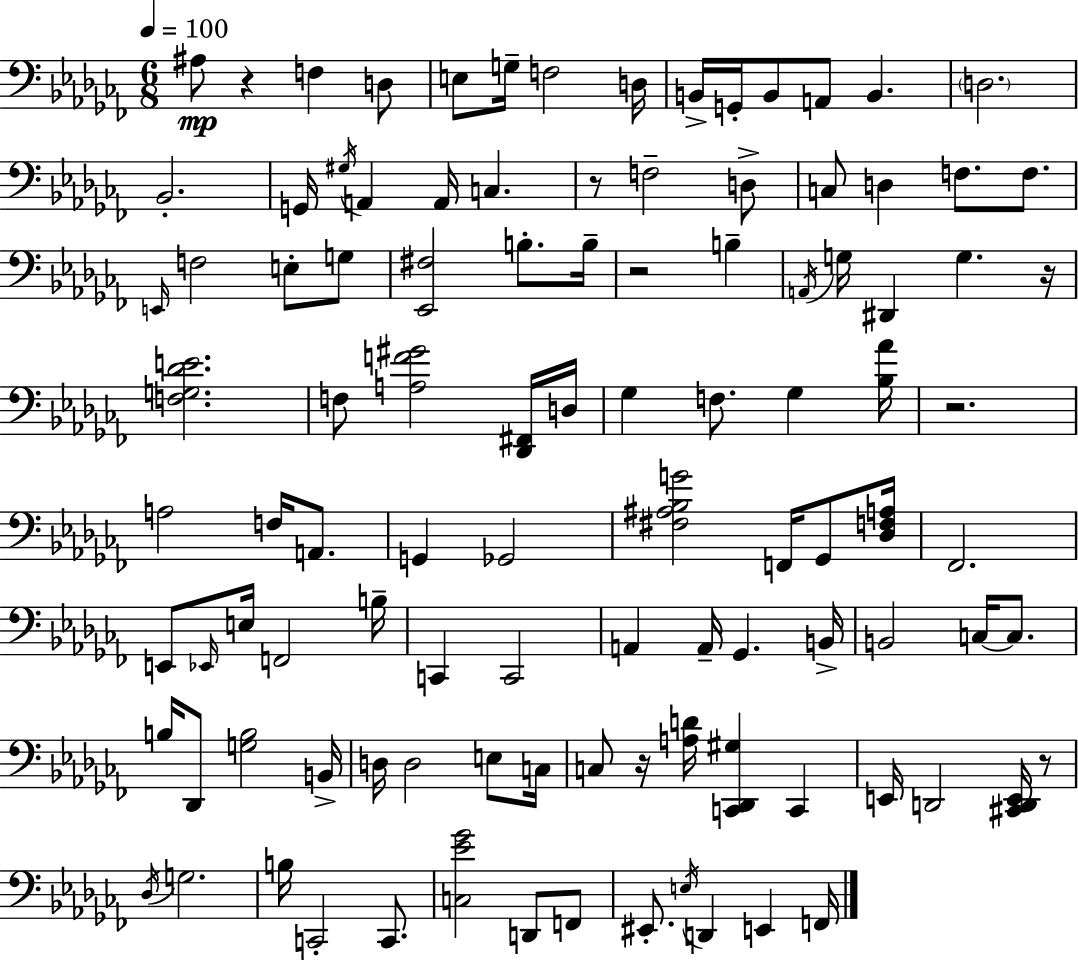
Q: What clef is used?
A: bass